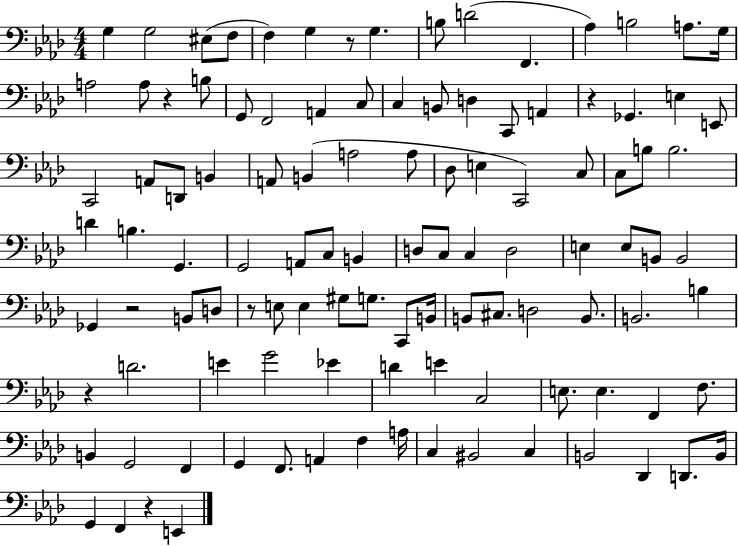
G3/q G3/h E#3/e F3/e F3/q G3/q R/e G3/q. B3/e D4/h F2/q. Ab3/q B3/h A3/e. G3/s A3/h A3/e R/q B3/e G2/e F2/h A2/q C3/e C3/q B2/e D3/q C2/e A2/q R/q Gb2/q. E3/q E2/e C2/h A2/e D2/e B2/q A2/e B2/q A3/h A3/e Db3/e E3/q C2/h C3/e C3/e B3/e B3/h. D4/q B3/q. G2/q. G2/h A2/e C3/e B2/q D3/e C3/e C3/q D3/h E3/q E3/e B2/e B2/h Gb2/q R/h B2/e D3/e R/e E3/e E3/q G#3/e G3/e. C2/e B2/s B2/e C#3/e. D3/h B2/e. B2/h. B3/q R/q D4/h. E4/q G4/h Eb4/q D4/q E4/q C3/h E3/e. E3/q. F2/q F3/e. B2/q G2/h F2/q G2/q F2/e. A2/q F3/q A3/s C3/q B#2/h C3/q B2/h Db2/q D2/e. B2/s G2/q F2/q R/q E2/q